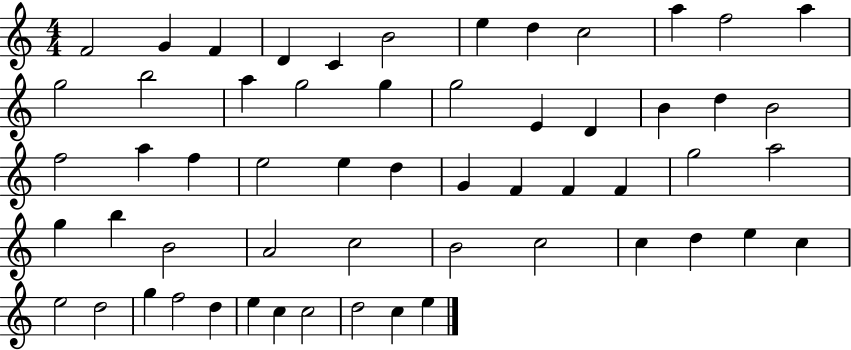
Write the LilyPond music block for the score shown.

{
  \clef treble
  \numericTimeSignature
  \time 4/4
  \key c \major
  f'2 g'4 f'4 | d'4 c'4 b'2 | e''4 d''4 c''2 | a''4 f''2 a''4 | \break g''2 b''2 | a''4 g''2 g''4 | g''2 e'4 d'4 | b'4 d''4 b'2 | \break f''2 a''4 f''4 | e''2 e''4 d''4 | g'4 f'4 f'4 f'4 | g''2 a''2 | \break g''4 b''4 b'2 | a'2 c''2 | b'2 c''2 | c''4 d''4 e''4 c''4 | \break e''2 d''2 | g''4 f''2 d''4 | e''4 c''4 c''2 | d''2 c''4 e''4 | \break \bar "|."
}